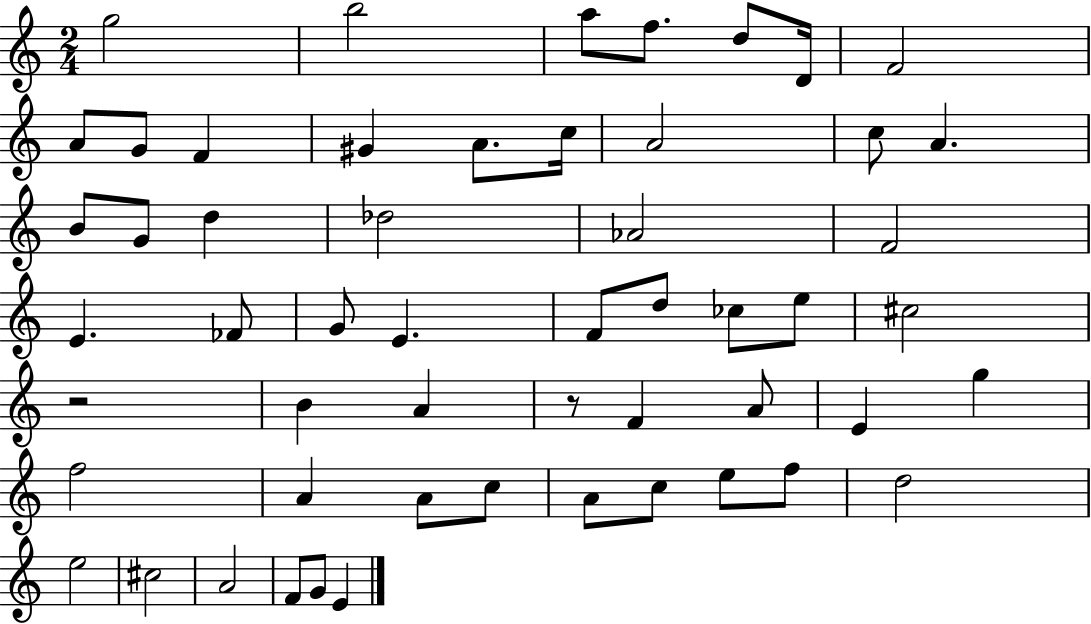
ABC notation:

X:1
T:
M:2/4
L:1/8
K:C
g4 | b4 | a f3/2 d D/2 | F4 |
A G F2 | ^G2 A3/2 c/2 | A4 | c A3 |
B G d2 | _d4 | _A4 | F4 |
E3 _F | G E3 | F d _c e | ^c4 |
z4 | B2 A2 | z F2 A | E2 g2 |
f4 | A2 A c | A c e f | d4 |
e4 | ^c4 | A4 | F G E2 |]